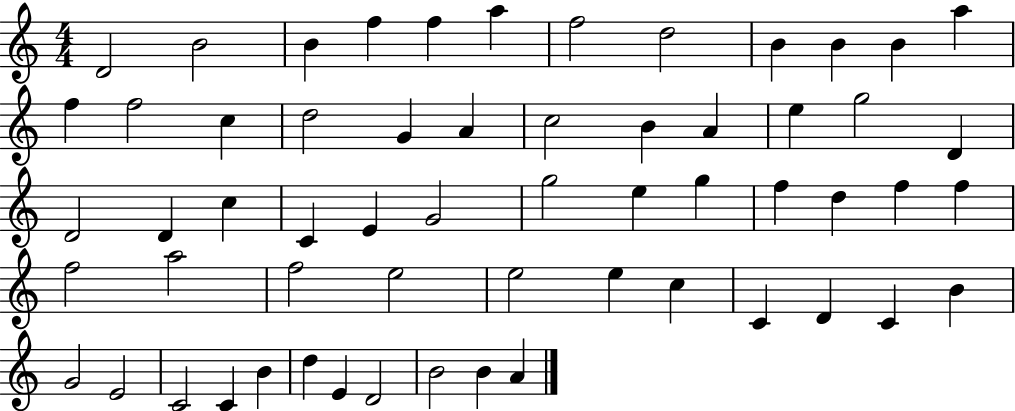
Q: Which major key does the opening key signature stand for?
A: C major